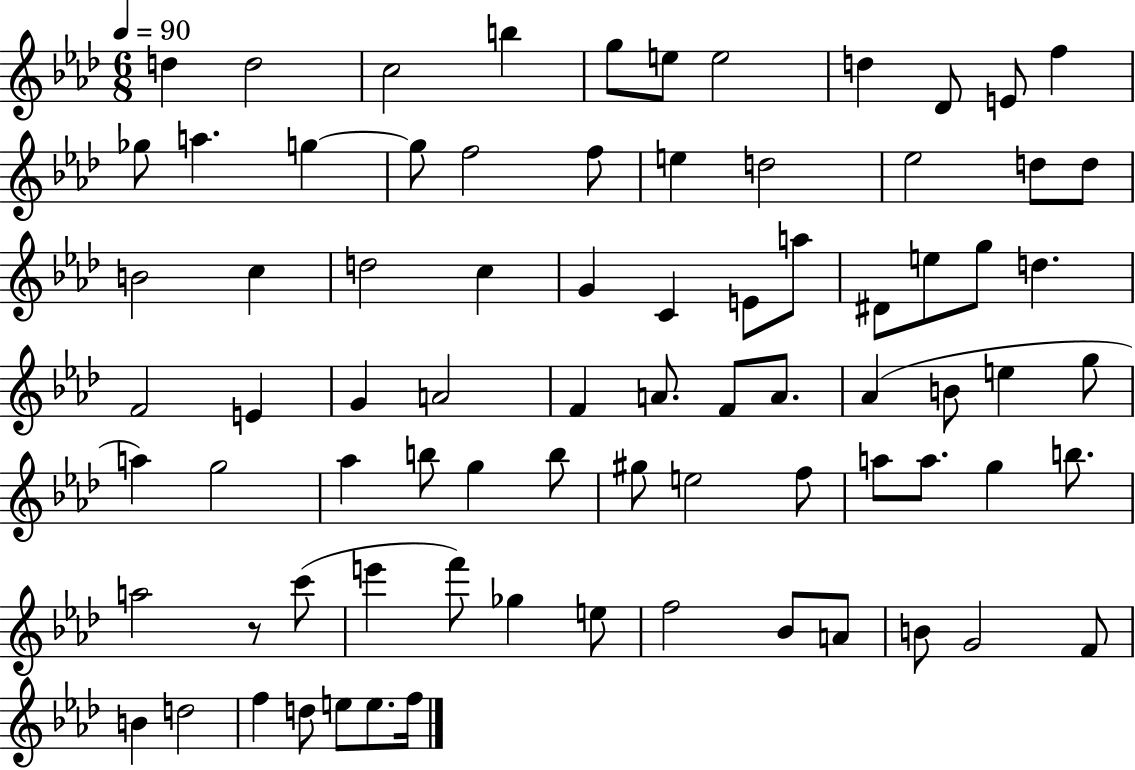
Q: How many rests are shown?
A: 1